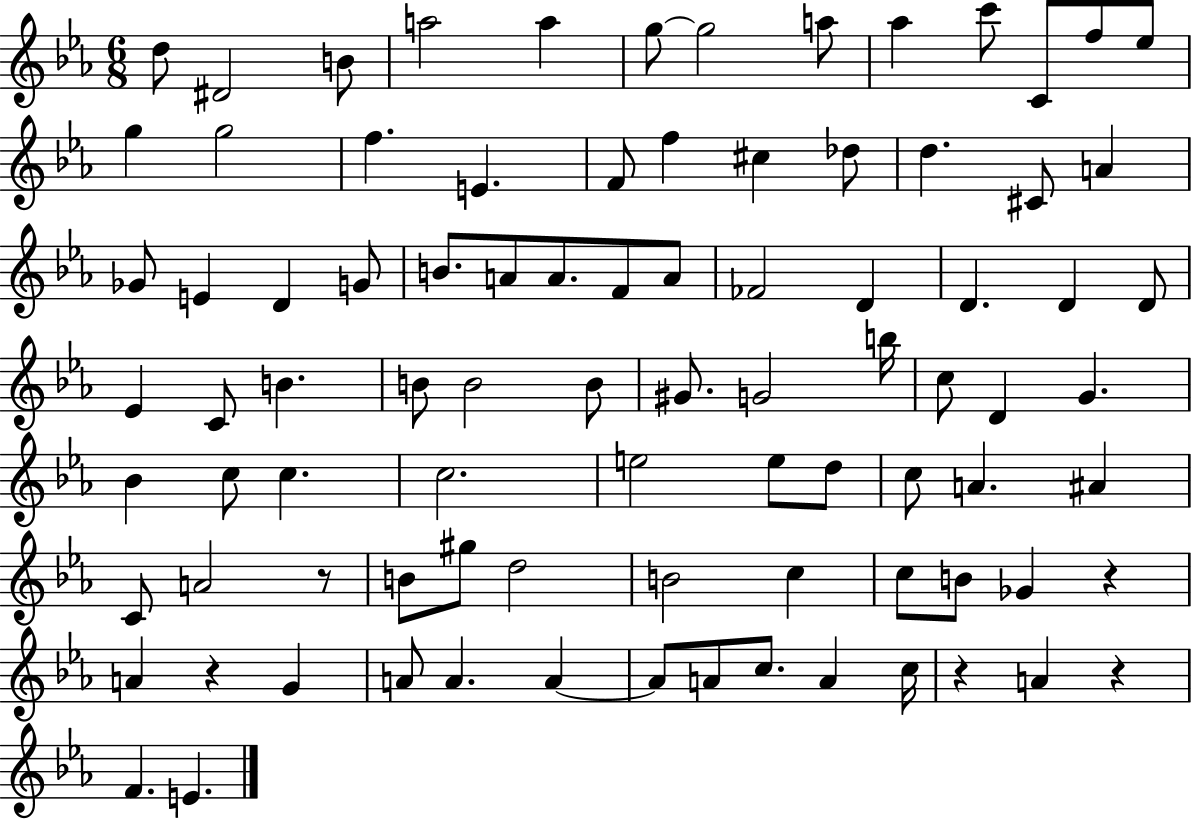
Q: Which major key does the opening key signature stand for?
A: Eb major